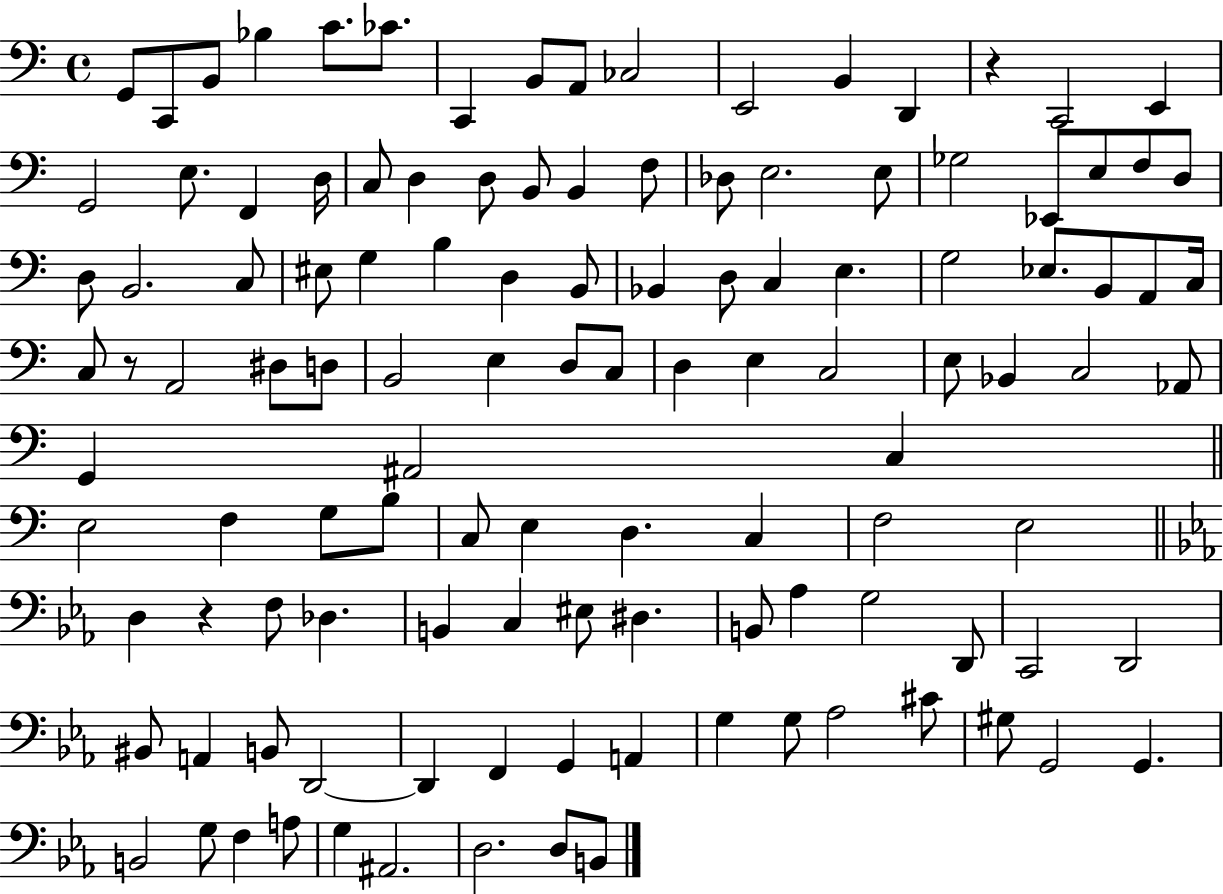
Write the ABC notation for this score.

X:1
T:
M:C
L:1/8
K:C clef=bass
G,, C,, B,, _B,2 C3/2 _C3/2 | C,,2 B,, A,, _C,4 | E,,4 B,,2 D,,2 | z2 C,,4 E,,2 |
G,,4 E,3/2 F,,2 D,/2 | C, D,2 D, B,, B,,2 F, | _D, E,6 E, | _G,4 _E,, =E, F, D, |
D, B,,6 C, | ^E, G,2 B,2 D,2 B,, | _B,,2 D, C,2 E,3 | G,4 _E,3/2 B,, A,, C,/2 |
C, z A,,4 ^D, =D, | B,,4 E,2 D, C, | D,2 E,2 C,4 | E, _B,,2 C,4 _A,, |
G,,2 ^A,,4 C,2 ||
K:C clef=bass
E,4 F,2 G, B, | C, E,2 D,3 C,2 | F,4 E,4 ||
K:Eb clef=bass
D,2 z2 F, _D,3 | =B,,2 C,2 ^E, ^D,3 | =B,, A,2 G,4 D,, | C,,4 D,,4 |
^B,, =A,,2 =B,, D,,4- | D,,2 F,,2 G,,2 =A,,2 | G,2 G, A,4 ^C | ^G, =G,,4 =G,,3 |
=B,,4 G, F,2 =A, | G,2 ^A,,6 | D,6 D, =B,, |]